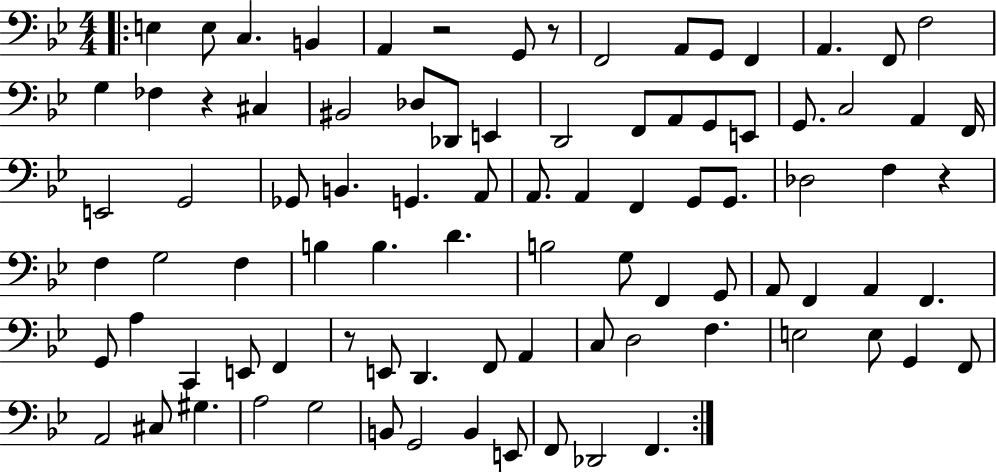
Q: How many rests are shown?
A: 5